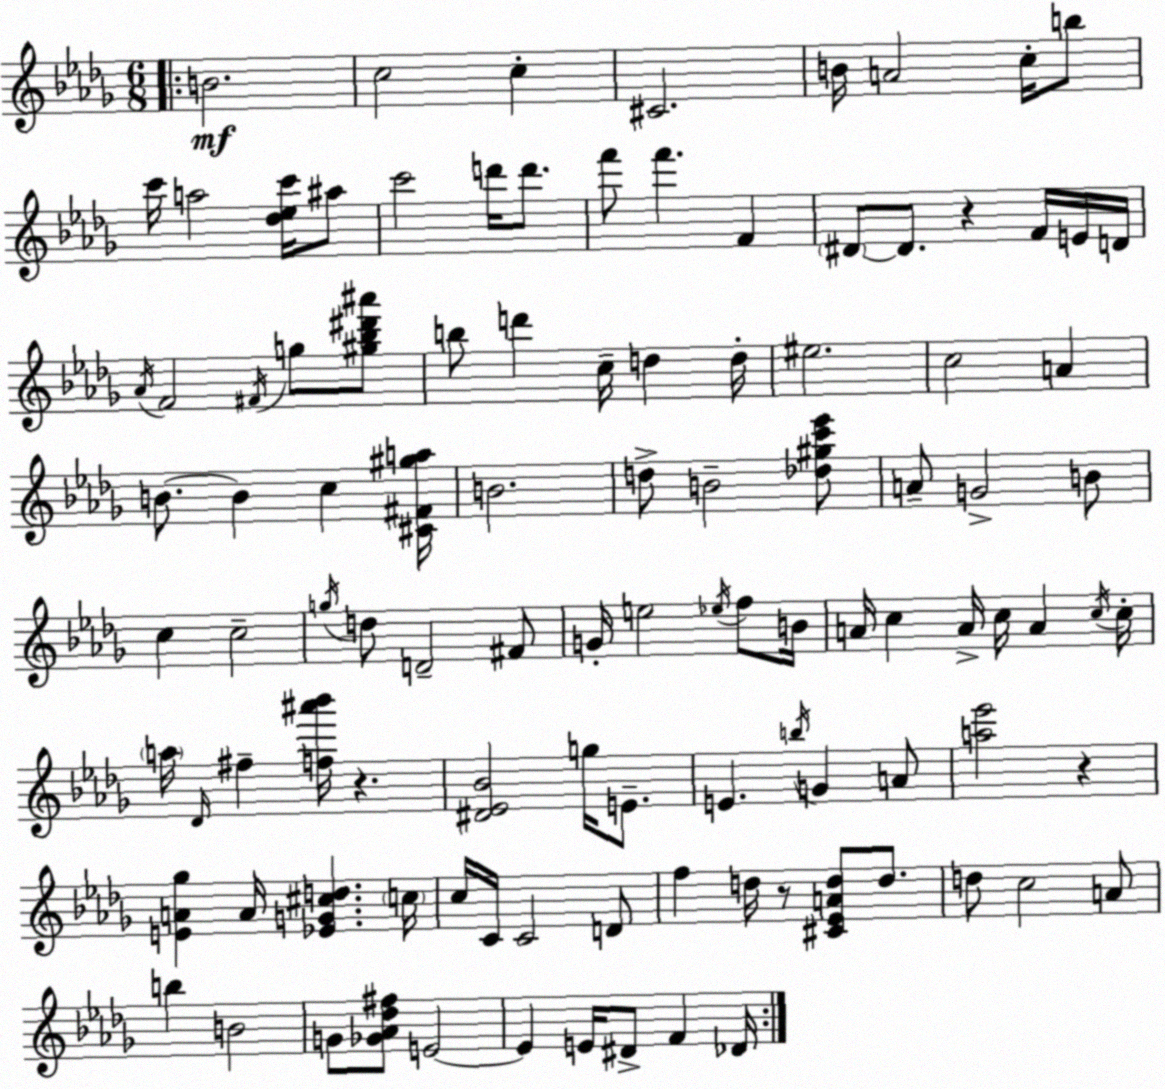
X:1
T:
M:6/8
L:1/8
K:Bbm
|: !mf!=B6 | c4 .c2 | ^C6 | =B/2 =A4 .c/2 =b |
c'/2 =a4 [dec']/2 ^a | c'4 =d'/2 =d'3/2 | f' f'3 F2 | ^D- ^D3/2 z2 F/2 =E/2 =D/2 |
{/A/2} F4 {/^F/2} =g [^gb^d'^a'] | =b =d'2 !tenuto!c/2 =d2 .=d/2 | ^e6 | c4 =A2 |
=B3/2- =B2 c2 [^C^F^g=a]/2 | =B6 | !accent!=d !tenuto!=B4 [_d^gc'e'] | !tenuto!=A !accent!=G4 =B |
c2 !tenuto!c4 | {/=g/2} =d !tenuto!=D4 ^F | .=G/2 =e4 {/_e/2} f =B/2 | =A/2 c2 !accent!=A/2 c/2 =A2 {/c/2} .c/2 |
=a/2 {D/2} !tenuto!^f2 [=f^a'b']/2 z3 | [^DEB]4 =g/2 !tenuto!=E3/2 | =E3 {/=b/2} =G2 =A | [=ae']4 z2 |
[=E=Ag]2 =A/2 [_E=G^c=d]3 =c/2 | c/2 C/2 C4 =D | f2 =d/2 z [^CE=A=d] =d3/2 | =d c4 =A |
=b2 =B4 | =G [_GAd^f] =E4- | =E2 =E/2 !accent!^D F2 _D/2 :|